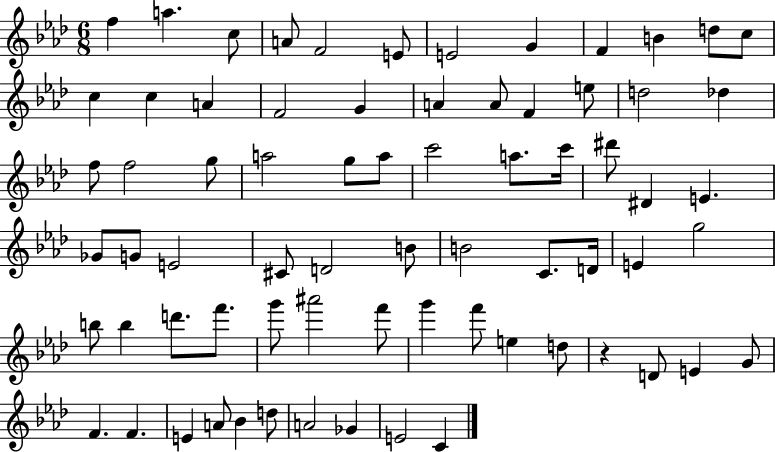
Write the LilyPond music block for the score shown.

{
  \clef treble
  \numericTimeSignature
  \time 6/8
  \key aes \major
  f''4 a''4. c''8 | a'8 f'2 e'8 | e'2 g'4 | f'4 b'4 d''8 c''8 | \break c''4 c''4 a'4 | f'2 g'4 | a'4 a'8 f'4 e''8 | d''2 des''4 | \break f''8 f''2 g''8 | a''2 g''8 a''8 | c'''2 a''8. c'''16 | dis'''8 dis'4 e'4. | \break ges'8 g'8 e'2 | cis'8 d'2 b'8 | b'2 c'8. d'16 | e'4 g''2 | \break b''8 b''4 d'''8. f'''8. | g'''8 ais'''2 f'''8 | g'''4 f'''8 e''4 d''8 | r4 d'8 e'4 g'8 | \break f'4. f'4. | e'4 a'8 bes'4 d''8 | a'2 ges'4 | e'2 c'4 | \break \bar "|."
}